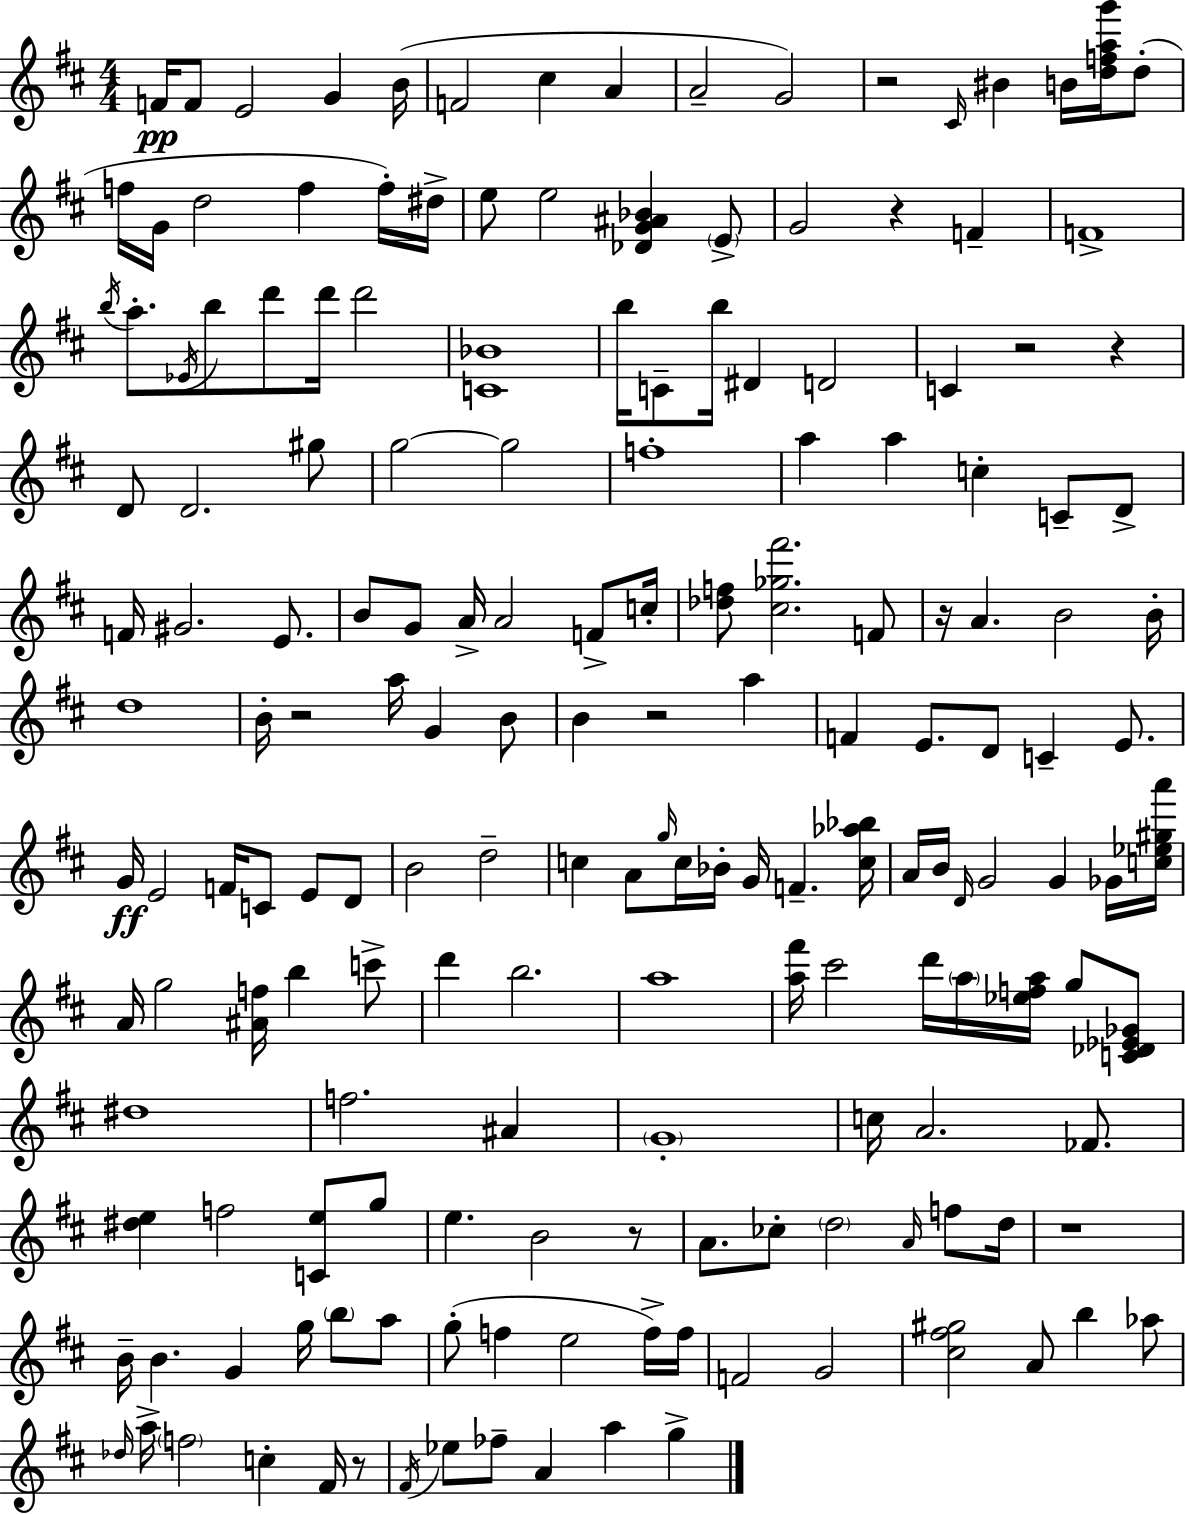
F4/s F4/e E4/h G4/q B4/s F4/h C#5/q A4/q A4/h G4/h R/h {C#4/s} B#4/q B4/s [D5,F5,A5,G6]/s D5/e F5/s G4/s D5/h F5/q F5/s D#5/s E5/e E5/h [Db4,G4,A#4,Bb4]/q E4/e G4/h R/q F4/q F4/w {B5/s} A5/e. {Eb4/s} B5/e D6/e D6/s D6/h [C4,Bb4]/w B5/s C4/e B5/s D#4/q D4/h C4/q R/h R/q D4/e D4/h. G#5/e G5/h G5/h F5/w A5/q A5/q C5/q C4/e D4/e F4/s G#4/h. E4/e. B4/e G4/e A4/s A4/h F4/e C5/s [Db5,F5]/e [C#5,Gb5,F#6]/h. F4/e R/s A4/q. B4/h B4/s D5/w B4/s R/h A5/s G4/q B4/e B4/q R/h A5/q F4/q E4/e. D4/e C4/q E4/e. G4/s E4/h F4/s C4/e E4/e D4/e B4/h D5/h C5/q A4/e {G5/s} C5/s Bb4/s G4/s F4/q. [C5,Ab5,Bb5]/s A4/s B4/s {D4/s} G4/h G4/q Gb4/s [C5,Eb5,G#5,A6]/s A4/s G5/h [A#4,F5]/s B5/q C6/e D6/q B5/h. A5/w [A5,F#6]/s C#6/h D6/s A5/s [Eb5,F5,A5]/s G5/e [C4,Db4,Eb4,Gb4]/e D#5/w F5/h. A#4/q G4/w C5/s A4/h. Fb4/e. [D#5,E5]/q F5/h [C4,E5]/e G5/e E5/q. B4/h R/e A4/e. Cb5/e D5/h {A4/s} F5/e D5/s R/w B4/s B4/q. G4/q G5/s B5/e A5/e G5/e F5/q E5/h F5/s F5/s F4/h G4/h [C#5,F#5,G#5]/h A4/e B5/q Ab5/e {Db5/s} A5/s F5/h C5/q F#4/s R/e {F#4/s} Eb5/e Fb5/e A4/q A5/q G5/q